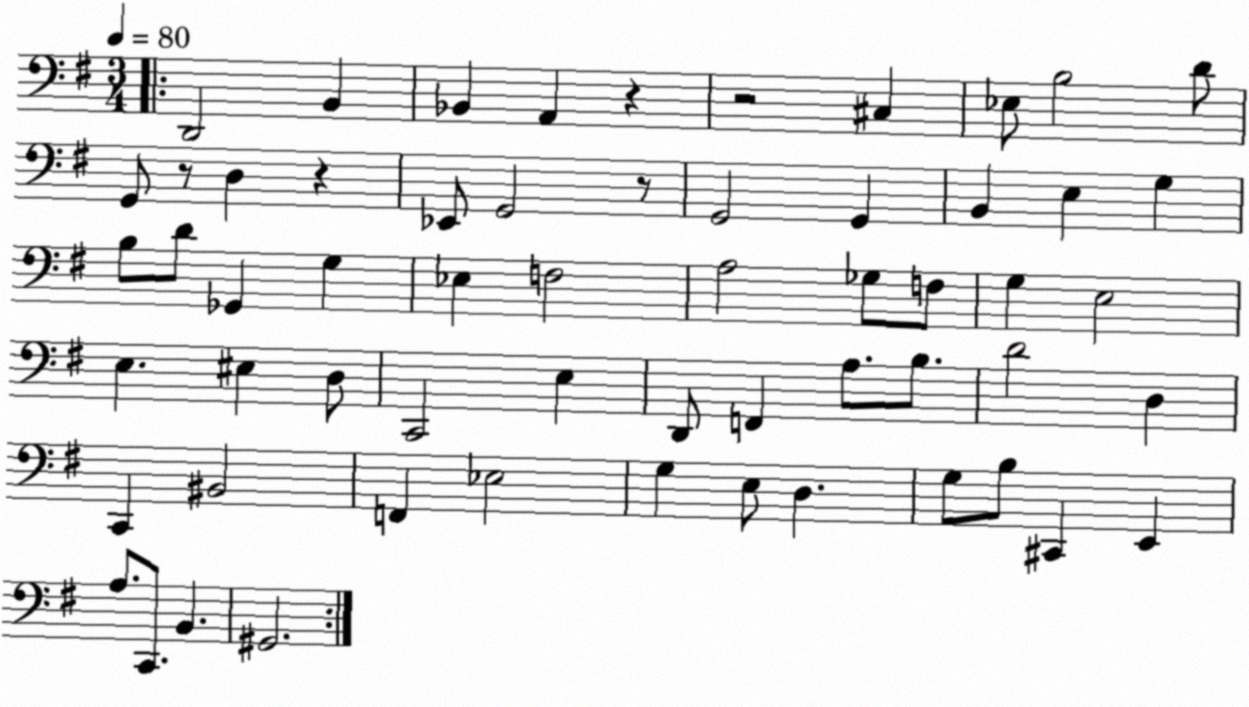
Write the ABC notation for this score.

X:1
T:
M:3/4
L:1/8
Q:1/4=80
K:G clef=bass
|: D,,4 B,,2 | _B,,2 A,,2 z2 | z4 ^C,2 | _E, B,4 D |
G,, z D,2 z2 | _E,, G,,4 z | G,,4 G,,2 | B,,2 E,2 G,2 |
B, D _G,,2 =G,2 | _E,2 =F,4 | A,4 _G, =F, | G,2 E,4 |
E,3 ^E,2 D, | C,,4 E,2 | D,, =F,,2 A,3/2 B,3/2 | D4 D,2 |
C,,2 ^B,,4 | =F,,2 _E,4 | G,2 E, D,3 | G, B, ^C,,2 E,,2 |
A,3/2 C,,3/2 B,,3 | ^G,,6 :|